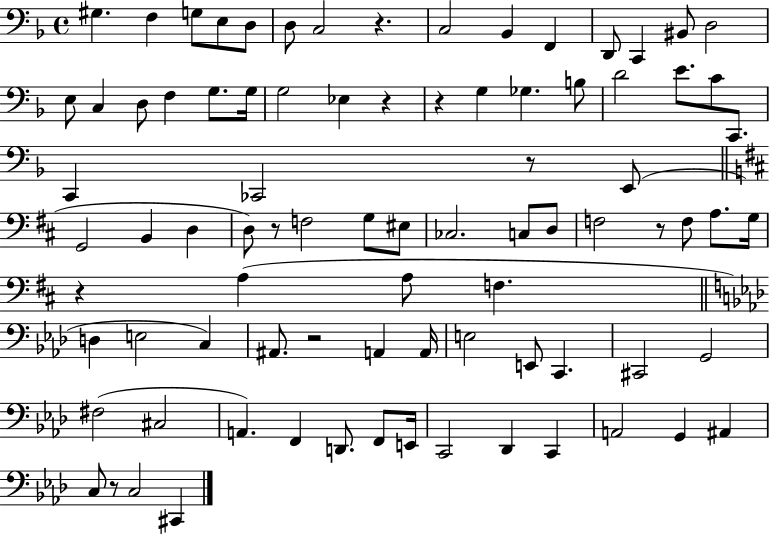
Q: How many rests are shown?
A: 9